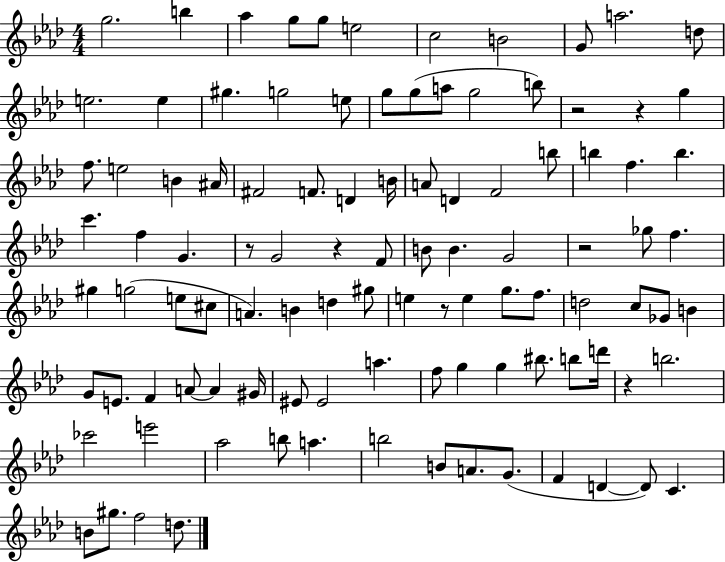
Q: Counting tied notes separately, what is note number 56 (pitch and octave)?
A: E5